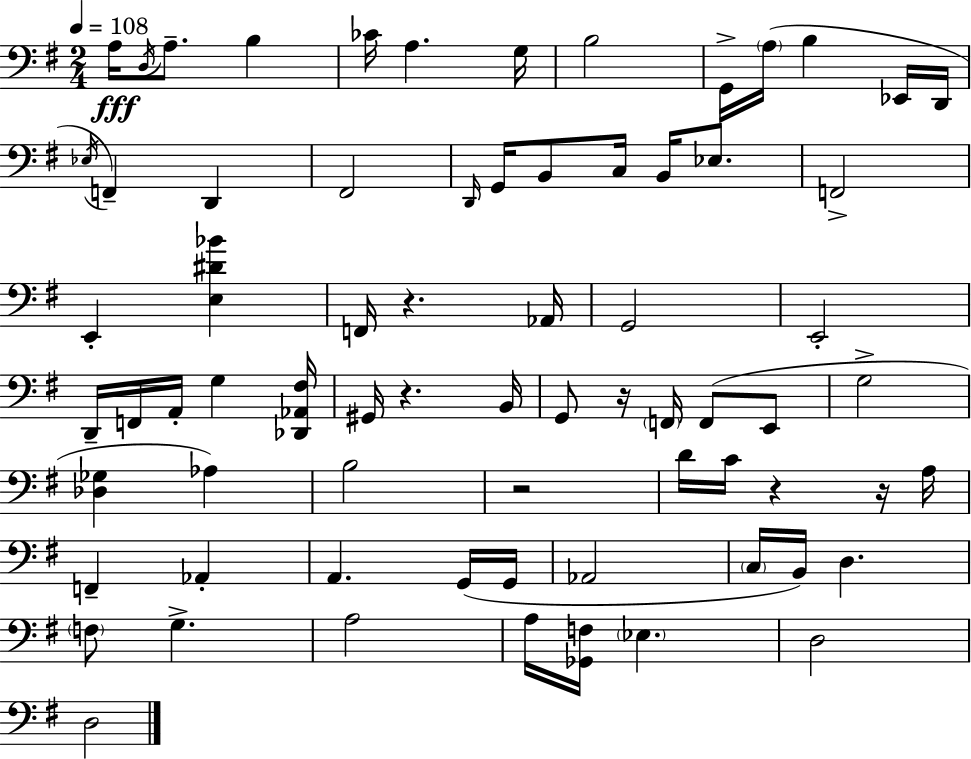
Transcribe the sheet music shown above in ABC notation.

X:1
T:
M:2/4
L:1/8
Q:1/4=108
K:Em clef=bass
!fff!A,/2 {/D,/2} !tenuto!A,3/2 B,2 | _C/2 A,3 G,/2 | B,4 | !accent!G,,/2 (A,/2 B,2 _E,,/2 D,,/2 |
{/_E,/2} !tenuto!=F,,2) D,,2 | F,,4 | {D,,/2} G,,/2 B,, C,/2 B,,/2 _E,3/2 | !accent!=F,,4 |
.E,,2 [E,^D_B]2 | =F,,/2 z3 _A,,/2 | G,,4 | .E,,4 |
!tenuto!D,,/2 =F,,/2 .A,,/2 G,2 [_D,,_A,,^F,]/2 | ^G,,/2 z3 B,,/2 | G,, z/2 =F,,/2 (=F,, E,, | !accent!G,4 |
[_D,_G,]2 _A,2) | B,4 | z4 | D/2 C/2 z2 z/2 A,/2 |
!tenuto!=F,,2 ._A,,2 | A,,3 (G,,/2 G,,/2 | _A,,4 | C,/2 B,,/2) D,3 |
=F, !accent!G,3 | A,4 | A,/2 [_G,,=F,]/2 _E,3 | D,4 |
D,4 |]